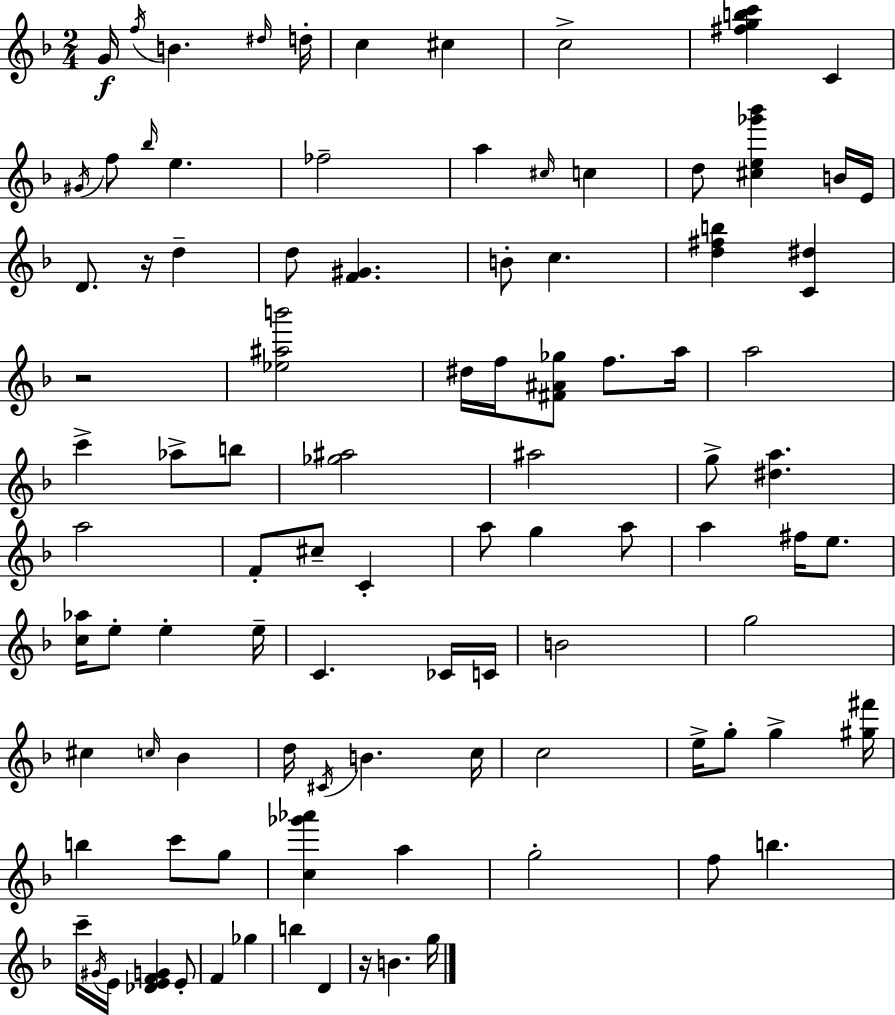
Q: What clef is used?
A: treble